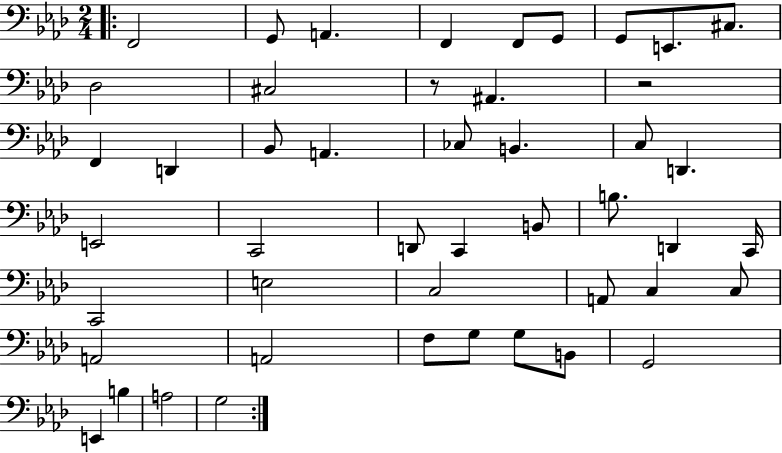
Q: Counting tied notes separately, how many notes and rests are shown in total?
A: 47